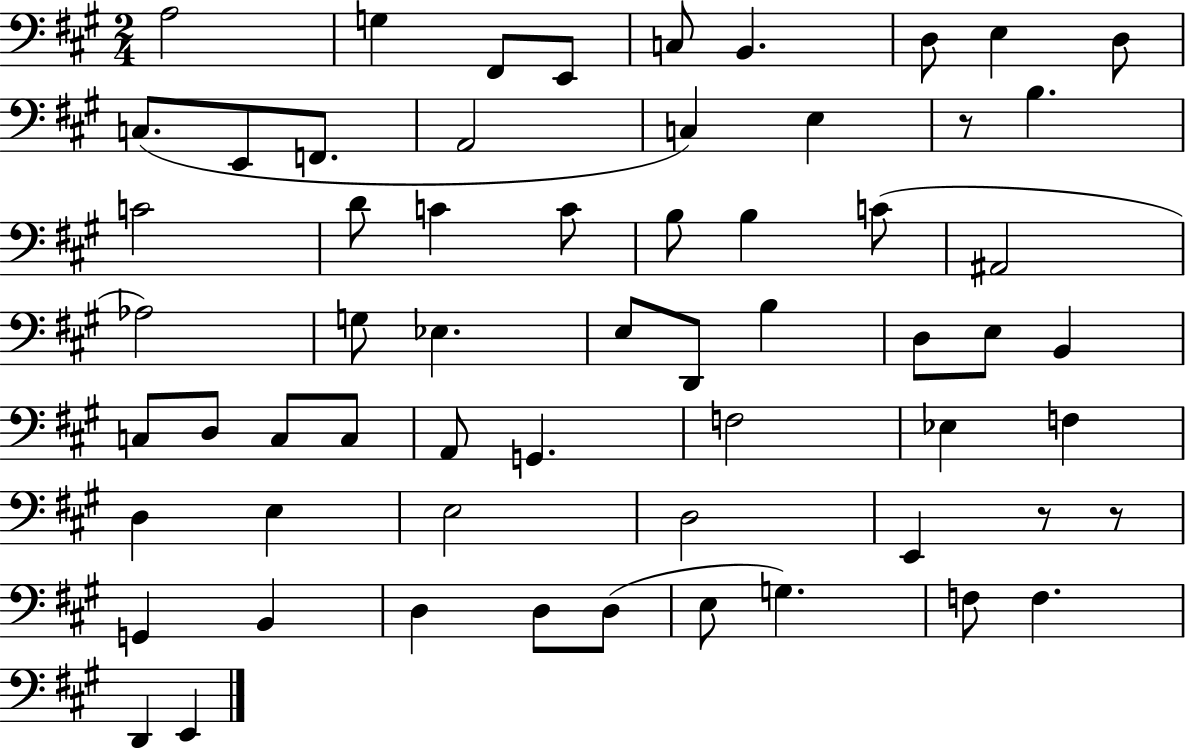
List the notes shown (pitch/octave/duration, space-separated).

A3/h G3/q F#2/e E2/e C3/e B2/q. D3/e E3/q D3/e C3/e. E2/e F2/e. A2/h C3/q E3/q R/e B3/q. C4/h D4/e C4/q C4/e B3/e B3/q C4/e A#2/h Ab3/h G3/e Eb3/q. E3/e D2/e B3/q D3/e E3/e B2/q C3/e D3/e C3/e C3/e A2/e G2/q. F3/h Eb3/q F3/q D3/q E3/q E3/h D3/h E2/q R/e R/e G2/q B2/q D3/q D3/e D3/e E3/e G3/q. F3/e F3/q. D2/q E2/q